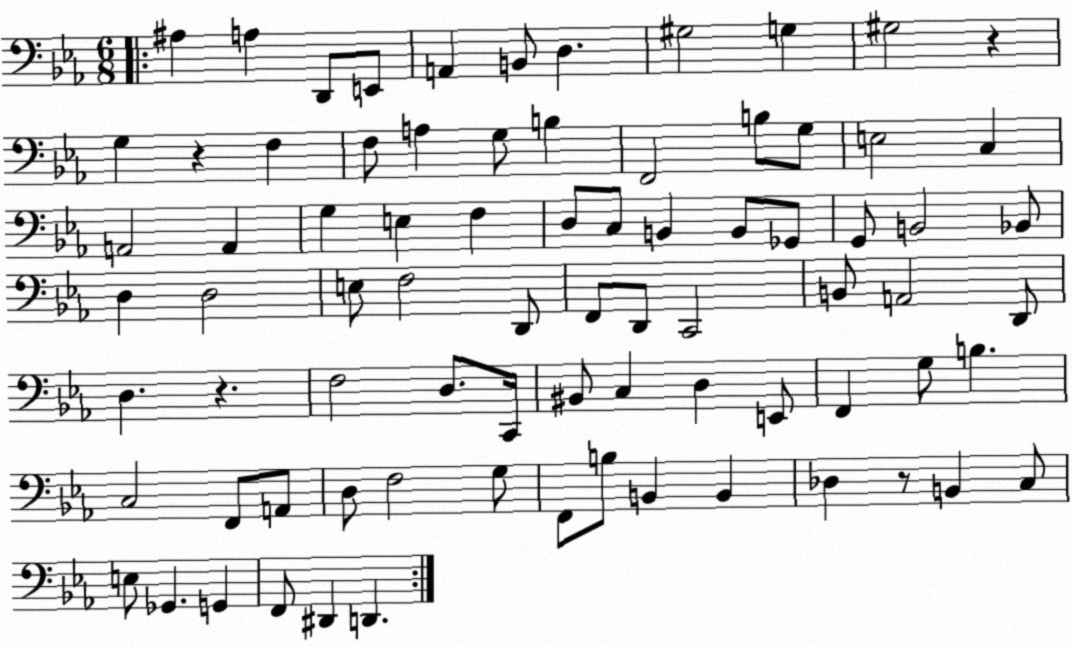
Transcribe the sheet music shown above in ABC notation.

X:1
T:
M:6/8
L:1/8
K:Eb clef=bass
|: ^A,2 =A,2 D,, =E,, | =A,,2 =B,, D,3 | ^G,4 =G,2 | ^G,4 z2 |
G,2 z2 F,2 | F, =A,2 G, =B,2 | F,,4 =B, G, | =E,4 C,2 |
=A,,4 =A,,2 | G,2 =E,2 F,2 | D, C, =B,,2 =B,, _G,, | G,, =B,,4 _B,, |
D,2 D,4 | =E, F,4 D,, | F,, D,, C,,4 | =B,, =A,,4 D,, |
D,3 z3 | F,4 D,3/2 C,,/2 | ^B,, C,2 D,2 =E,, | F,,2 G, =B,3 |
C,4 F,, =A,, | D, F,4 G, | F,, =B, =B,,2 =B,,2 | _D,2 z =B,,2 C, |
=E, _G,,3 =G,,2 | F,, ^D,,2 =D,,3 :|